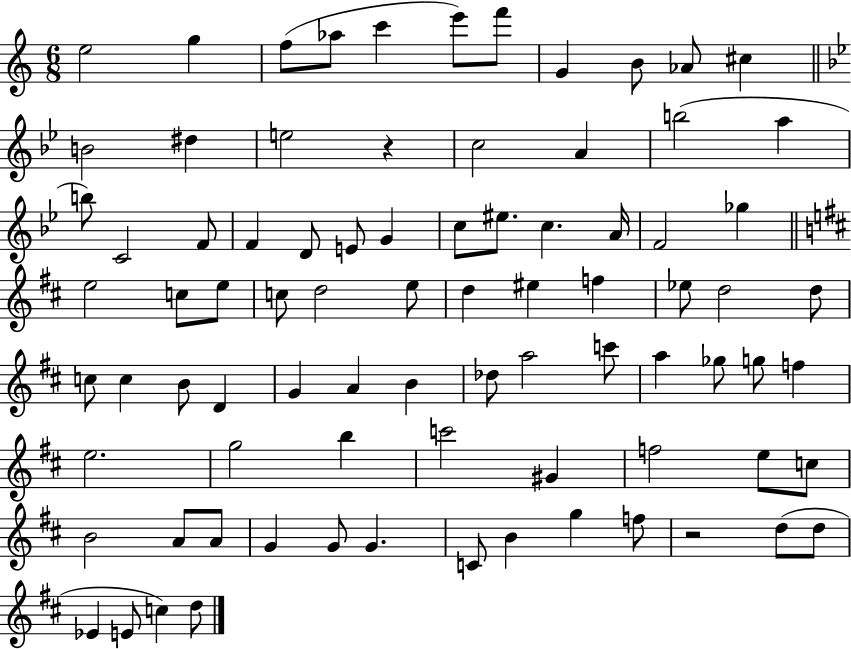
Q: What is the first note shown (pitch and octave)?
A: E5